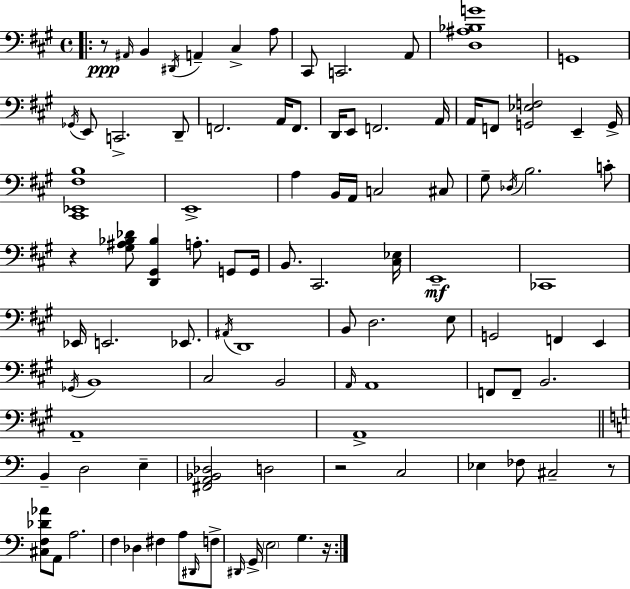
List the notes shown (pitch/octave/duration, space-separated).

R/e {A#2/s} B2/q {D#2/s} A2/q C#3/q A3/e C#2/e C2/h. A2/e [D3,A#3,Bb3,G4]/w G2/w {Gb2/s} E2/e C2/h. D2/e F2/h. A2/s F2/e. D2/s E2/e F2/h. A2/s A2/s F2/e [G2,Eb3,F3]/h E2/q G2/s [C#2,Eb2,F#3,B3]/w E2/w A3/q B2/s A2/s C3/h C#3/e G#3/e {Db3/s} B3/h. C4/e R/q [G#3,A#3,Bb3,Db4]/e [D2,G#2,Bb3]/q A3/e. G2/e G2/s B2/e. C#2/h. [C#3,Eb3]/s E2/w Cb2/w Eb2/s E2/h. Eb2/e. {A#2/s} D2/w B2/e D3/h. E3/e G2/h F2/q E2/q {Gb2/s} B2/w C#3/h B2/h {A2/s} A2/w F2/e F2/e B2/h. A2/w A2/w B2/q D3/h E3/q [F#2,A2,Bb2,Db3]/h D3/h R/h C3/h Eb3/q Fb3/e C#3/h R/e [C#3,F3,Db4,Ab4]/e A2/e A3/h. F3/q Db3/q F#3/q A3/e {D#2/s} F3/e {D#2/s} G2/s E3/h G3/q. R/s